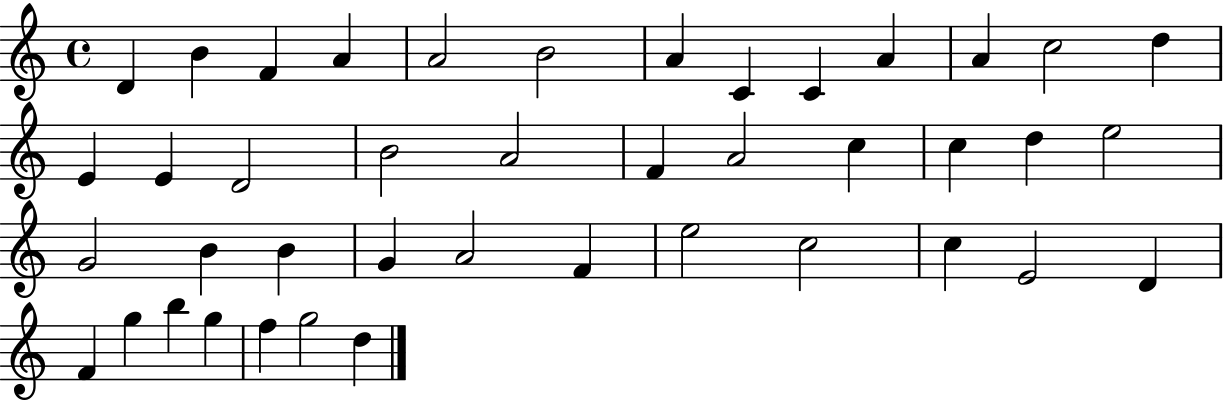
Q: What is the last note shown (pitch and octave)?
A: D5